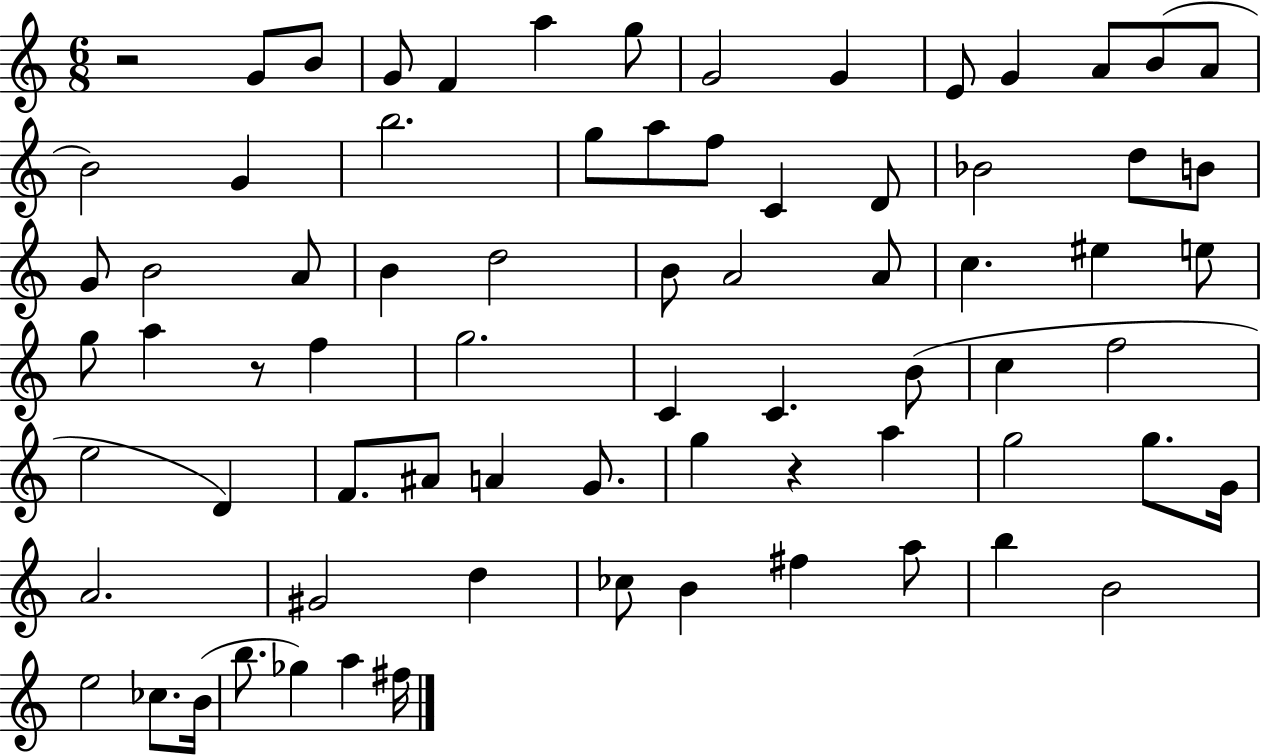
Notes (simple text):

R/h G4/e B4/e G4/e F4/q A5/q G5/e G4/h G4/q E4/e G4/q A4/e B4/e A4/e B4/h G4/q B5/h. G5/e A5/e F5/e C4/q D4/e Bb4/h D5/e B4/e G4/e B4/h A4/e B4/q D5/h B4/e A4/h A4/e C5/q. E#5/q E5/e G5/e A5/q R/e F5/q G5/h. C4/q C4/q. B4/e C5/q F5/h E5/h D4/q F4/e. A#4/e A4/q G4/e. G5/q R/q A5/q G5/h G5/e. G4/s A4/h. G#4/h D5/q Cb5/e B4/q F#5/q A5/e B5/q B4/h E5/h Cb5/e. B4/s B5/e. Gb5/q A5/q F#5/s